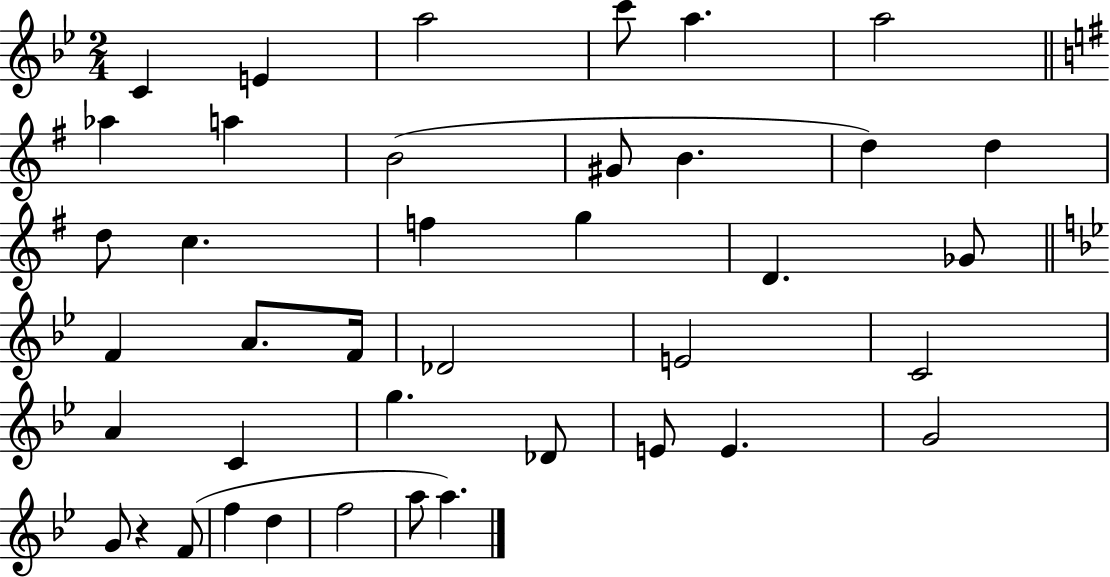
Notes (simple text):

C4/q E4/q A5/h C6/e A5/q. A5/h Ab5/q A5/q B4/h G#4/e B4/q. D5/q D5/q D5/e C5/q. F5/q G5/q D4/q. Gb4/e F4/q A4/e. F4/s Db4/h E4/h C4/h A4/q C4/q G5/q. Db4/e E4/e E4/q. G4/h G4/e R/q F4/e F5/q D5/q F5/h A5/e A5/q.